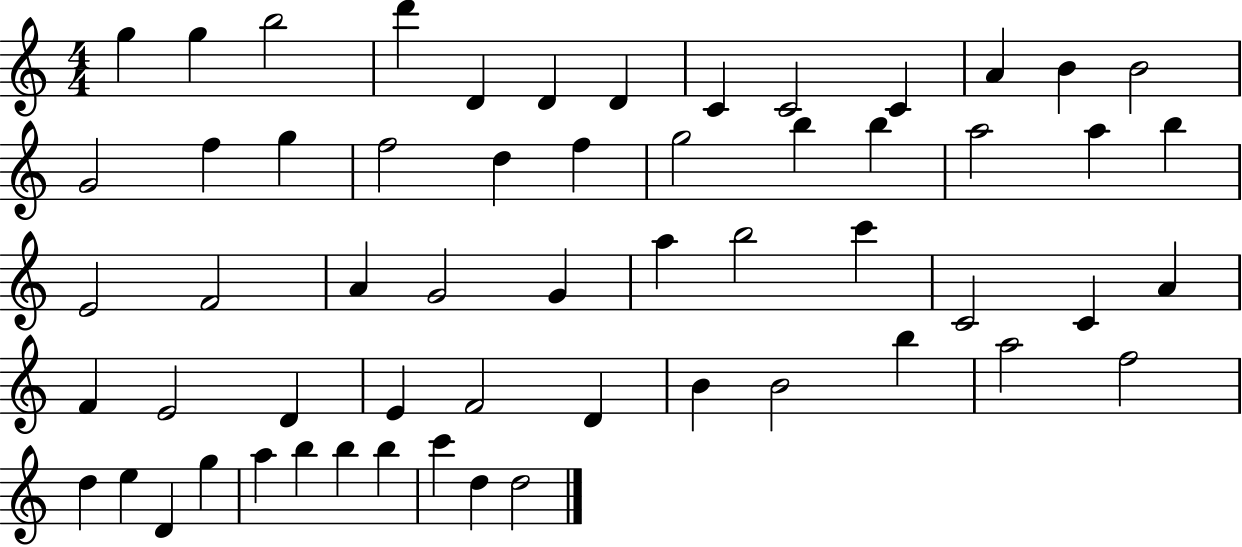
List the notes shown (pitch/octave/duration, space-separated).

G5/q G5/q B5/h D6/q D4/q D4/q D4/q C4/q C4/h C4/q A4/q B4/q B4/h G4/h F5/q G5/q F5/h D5/q F5/q G5/h B5/q B5/q A5/h A5/q B5/q E4/h F4/h A4/q G4/h G4/q A5/q B5/h C6/q C4/h C4/q A4/q F4/q E4/h D4/q E4/q F4/h D4/q B4/q B4/h B5/q A5/h F5/h D5/q E5/q D4/q G5/q A5/q B5/q B5/q B5/q C6/q D5/q D5/h